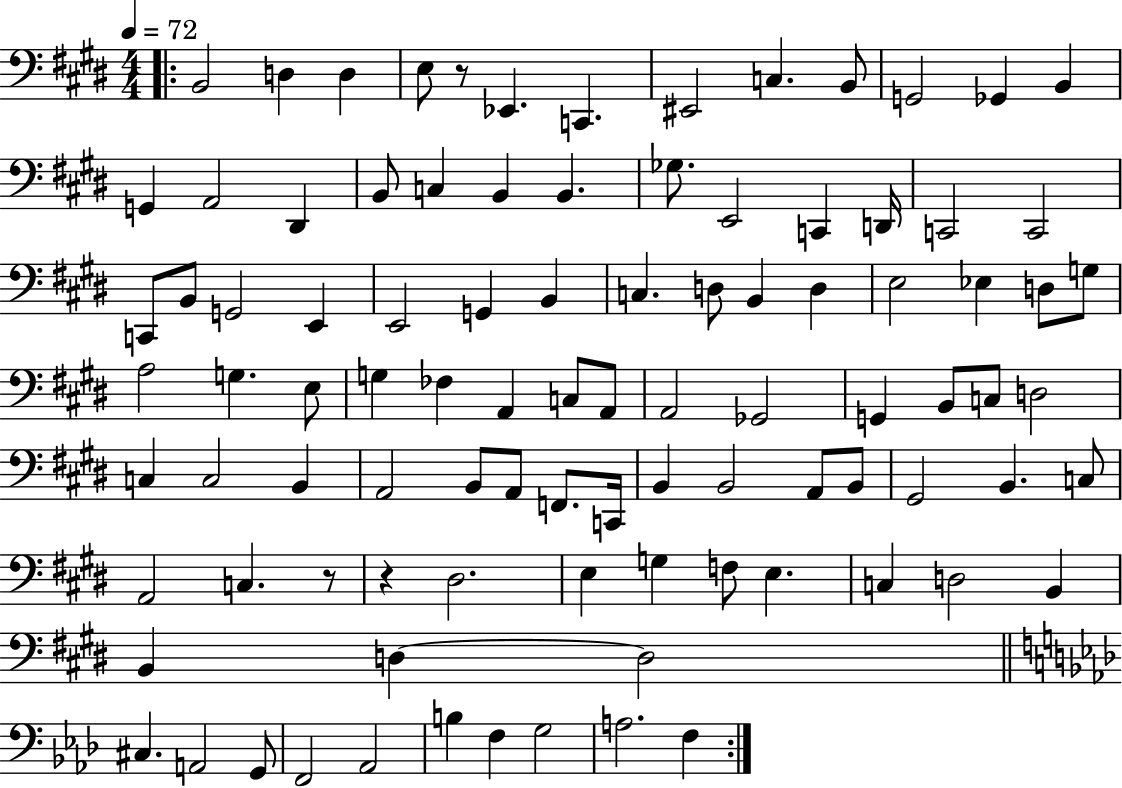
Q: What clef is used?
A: bass